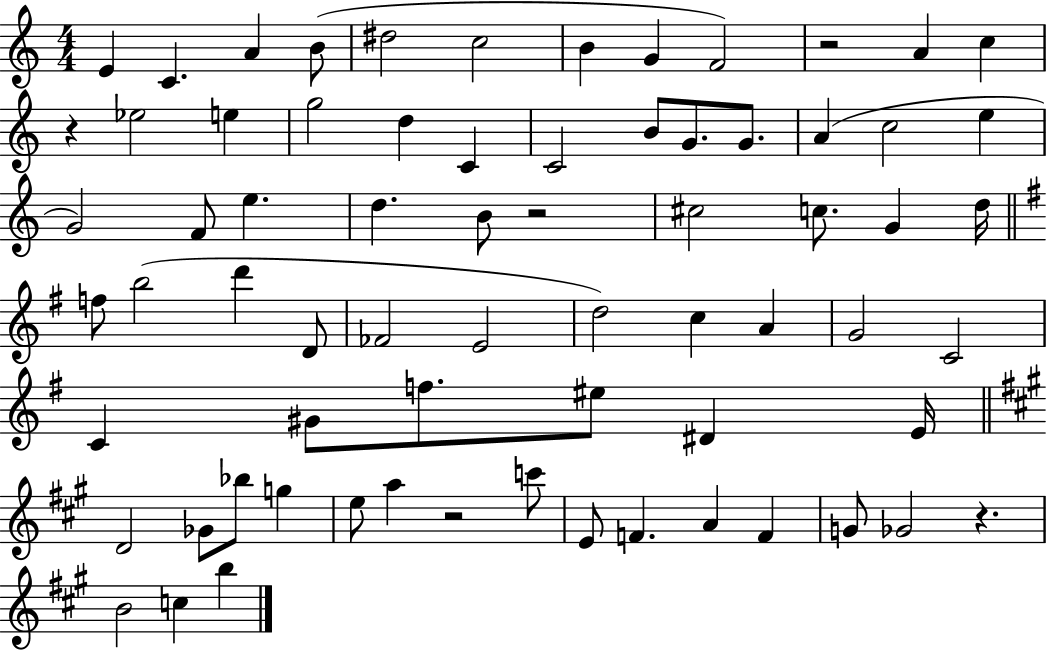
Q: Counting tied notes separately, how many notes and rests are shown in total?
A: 70